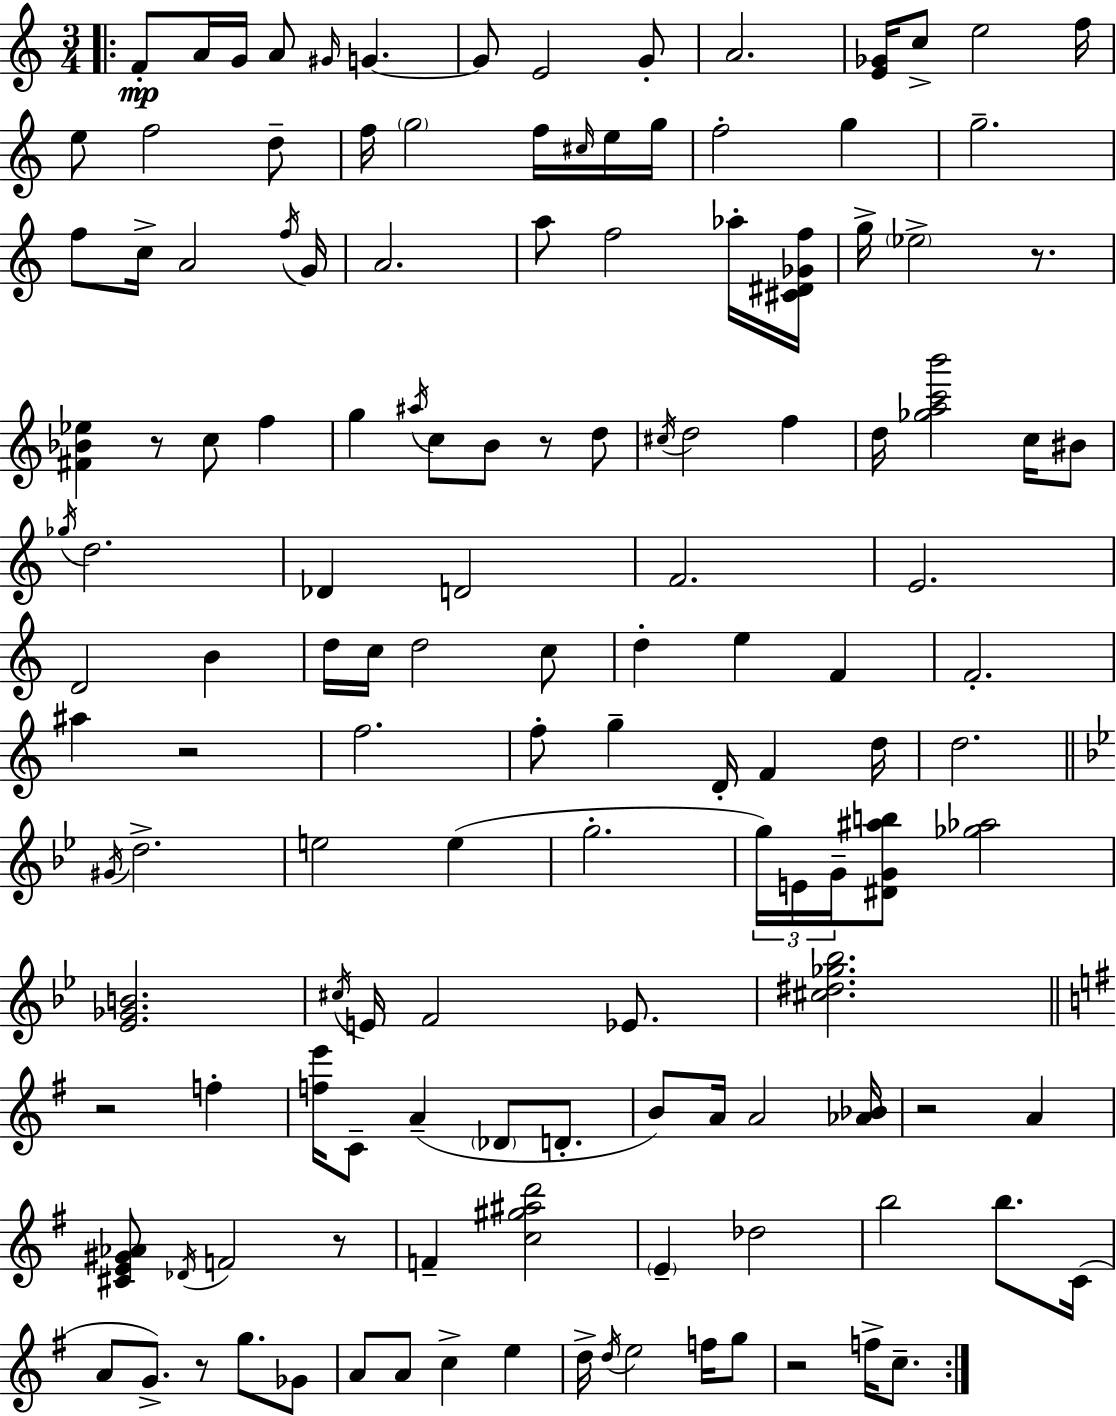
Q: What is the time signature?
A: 3/4